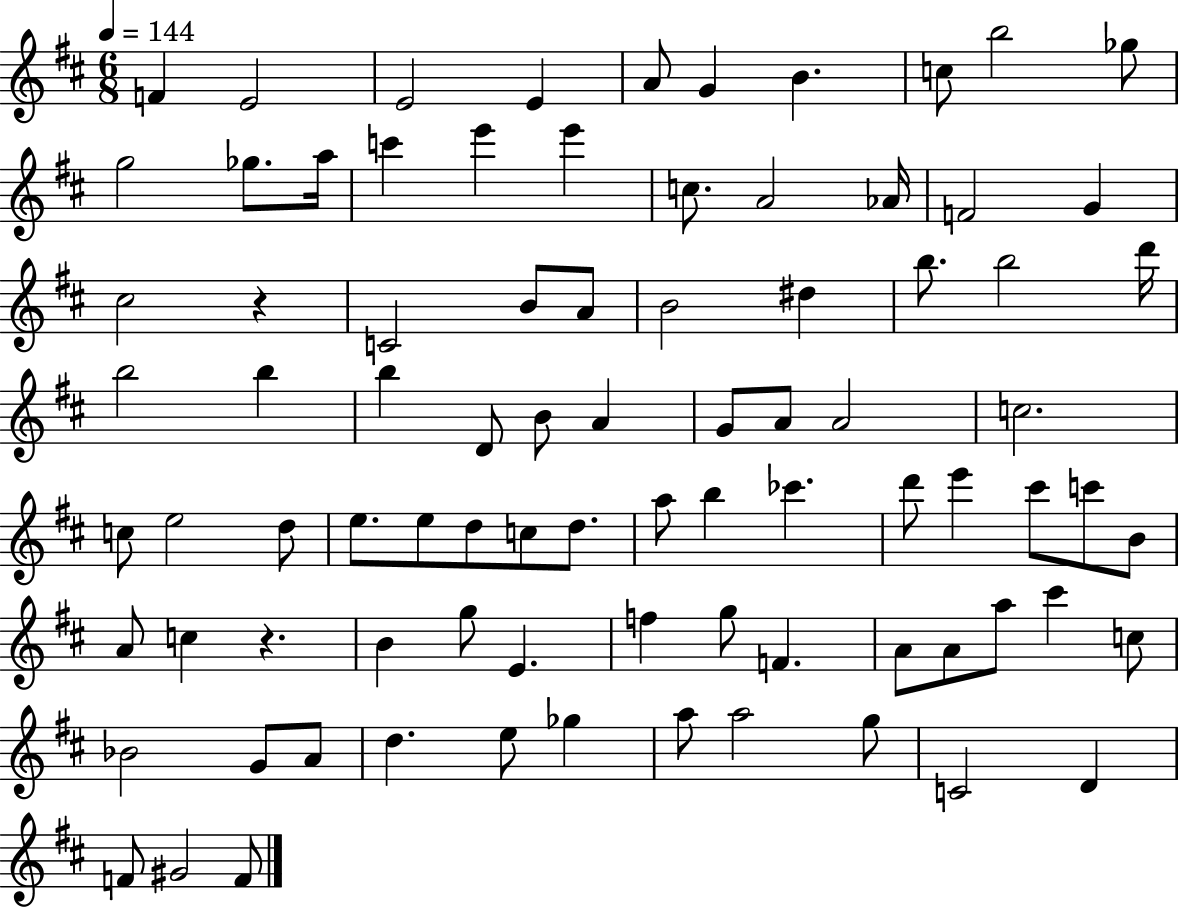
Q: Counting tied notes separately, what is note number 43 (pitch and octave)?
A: D5